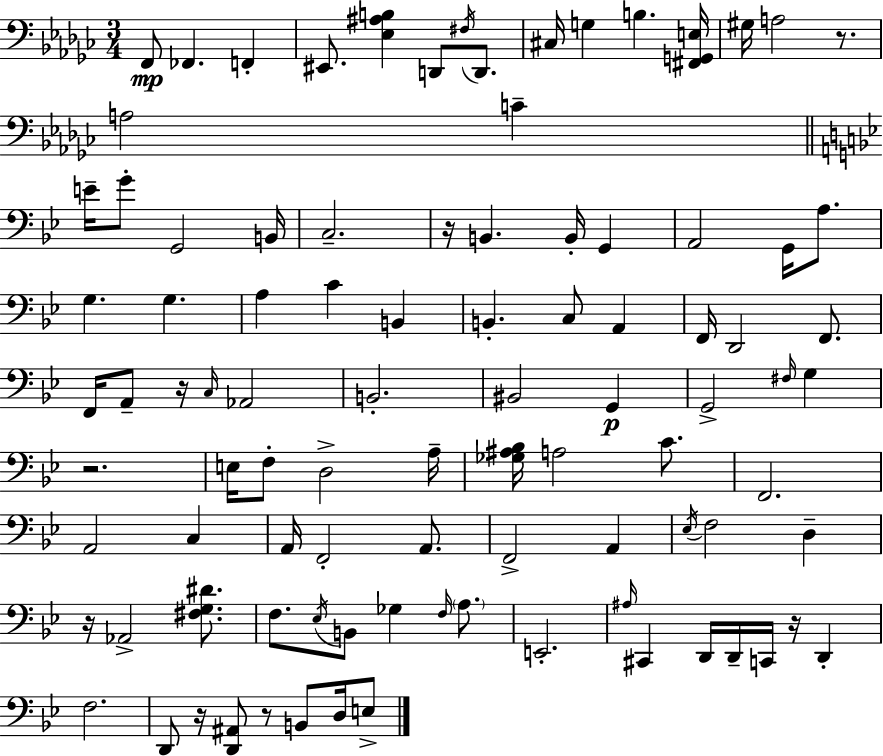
X:1
T:
M:3/4
L:1/8
K:Ebm clef=bass
!mp!F,, _F,,3 .=F,,2 | ^E,,3/2 [_E,^A,=B,]2 =D,, {/^F,/2} =D,,3/2 | ^C,/2 =G,2 =B,3 [^F,,=G,,=E,]/2 | ^G,/2 =A,4 z3/2 |
=A,4 !tenuto!=C2 ||
K:Gm clef=bass
!tenuto!=E/2 .G G,,4 =B,,/2 | !tenuto!C,6 | z/2 =B,,3 .=B,,/2 G,,2 | A,,4 G,,/2 A,3/2 |
G,3 G,3 | A,2 C2 =B,,2 | .=B,,3 C, A,,2 | F,,/2 D,,4 F,,3/2 |
F,,/2 !tenuto!A,, z/2 {C,/2} _A,,4 | .=B,,6 | ^B,,4 !p!G,,2 | !accent!G,,4 {^F,/2} G,2 |
z6 | =E,/2 .F, !accent!D,4 !tenuto!A,/2 | [_G,^A,B,]/2 =A,4 C3/2 | F,,6 |
A,,4 C,2 | A,,/2 .F,,4 A,,3/2 | !accent!F,,4 A,,2 | {/E,/2} F,4 !tenuto!D,2 |
z/2 !accent!_A,,4 [^F,G,^D]3/2 | F,3/2 {/E,/2} =B,, _G,2 {F,/2} A,3/2 | .=E,,6 | {^A,/2} ^C,,2 D,,/2 !tenuto!D,,/2 =C,,/2 z/2 .D,,2 |
F,6 | D,, z/2 [D,,^A,,] z =B,, D,/2 !accent!=E, |]